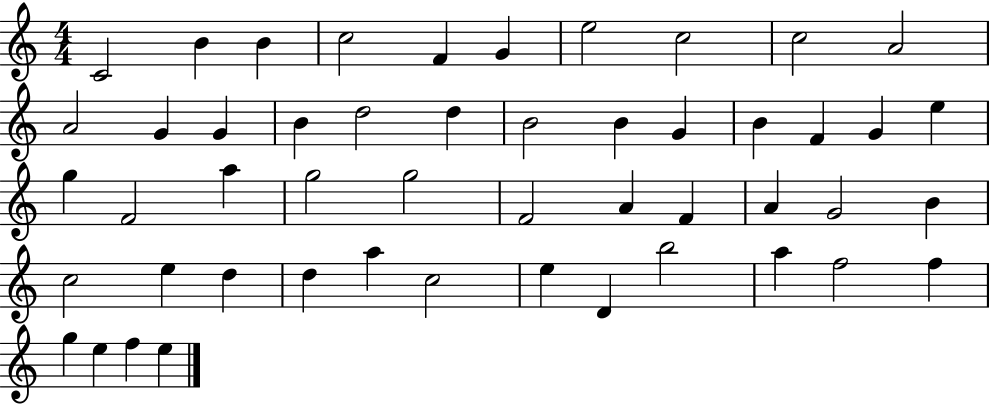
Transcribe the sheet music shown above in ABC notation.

X:1
T:
M:4/4
L:1/8
K:C
C4 B2 B2 | c4 F2 G2 | e4 c4 | c4 A4 |
A4 G2 G2 | B2 d4 d2 | B4 B2 G2 | B2 F2 G2 e2 |
g2 F4 a2 | g4 g4 | F4 A2 F2 | A2 G4 B2 |
c4 e2 d2 | d2 a2 c4 | e2 D2 b4 | a2 f4 f2 |
g2 e2 f2 e2 |]